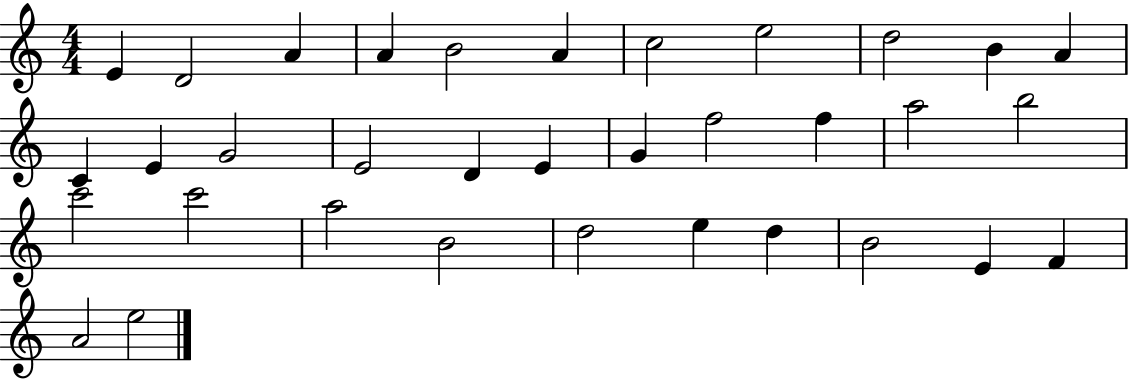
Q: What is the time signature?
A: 4/4